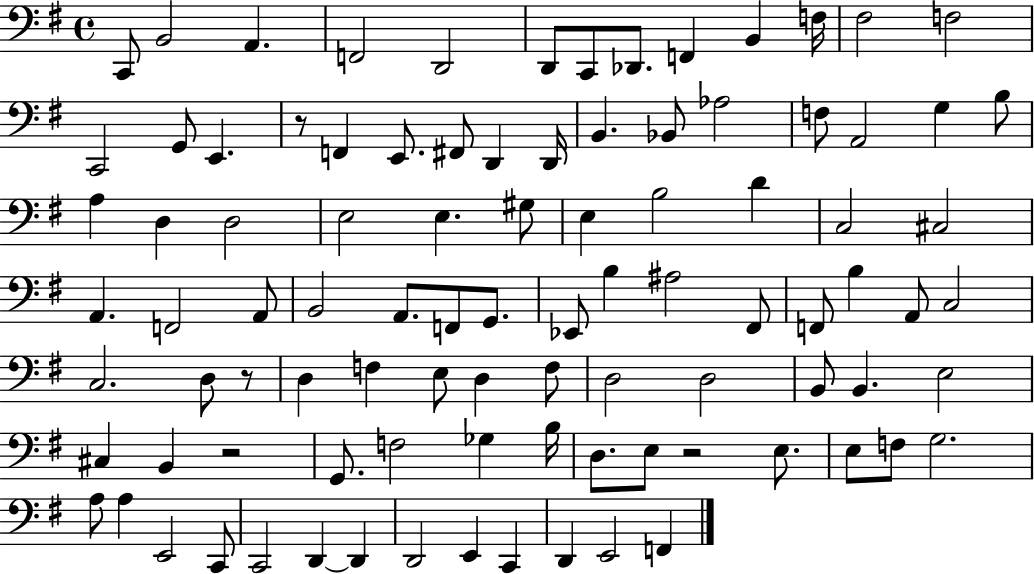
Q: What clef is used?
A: bass